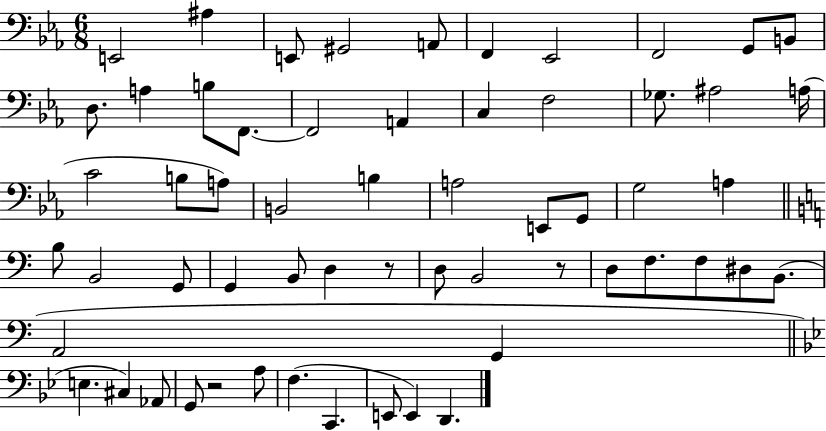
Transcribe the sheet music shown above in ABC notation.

X:1
T:
M:6/8
L:1/8
K:Eb clef=bass
=E,,4 ^A,2 | =E,, ^G,,4 =A,, | F,,2 E,,4 | F,,4 G,, =B,, |
D,3/2 =A,2 =B, F,,3/2- | F,,4 =A,,2 | C,2 F,4 | _G,3/2 ^A,4 (=A,/2 |
C4 =B, =A,) | =B,,4 =B,2 | =A,4 =E,, G,, | G,4 =A,2 ||
K:C clef=bass
B, B,,4 G,, | G,,2 B,, D,2 z | D, B,,4 z | D, F,3/2 F, ^D, (B,,3/2 |
A,,4 G,,2 ||
K:Bb clef=bass
=E,3 ^C,2) _A,, | G,, z4 A, | (F,3 C,,3 | =E,, =E,,2) D,,3 |]